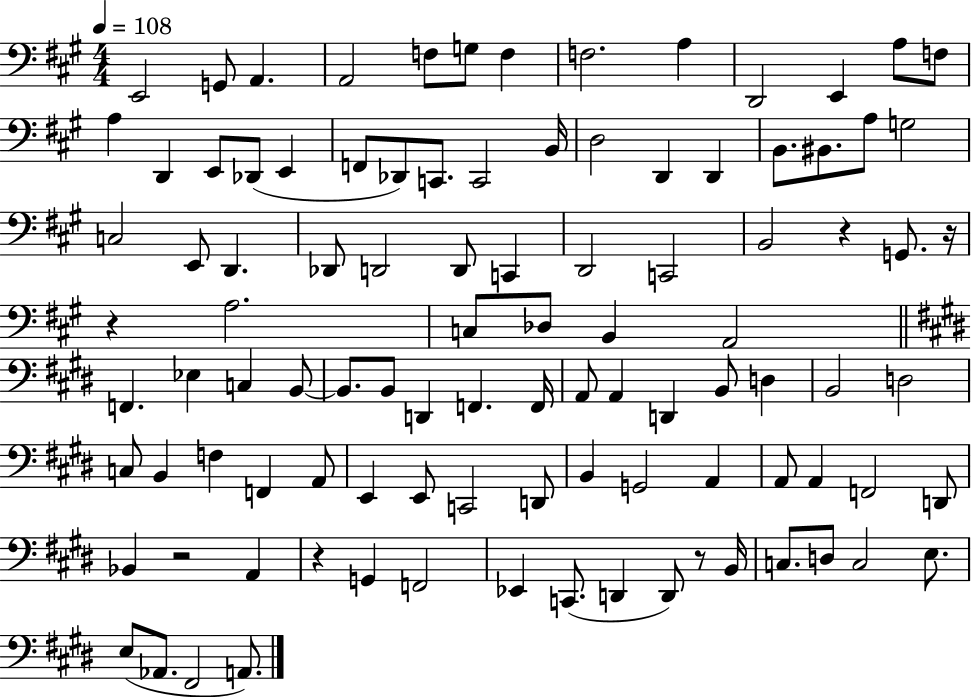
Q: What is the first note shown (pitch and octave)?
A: E2